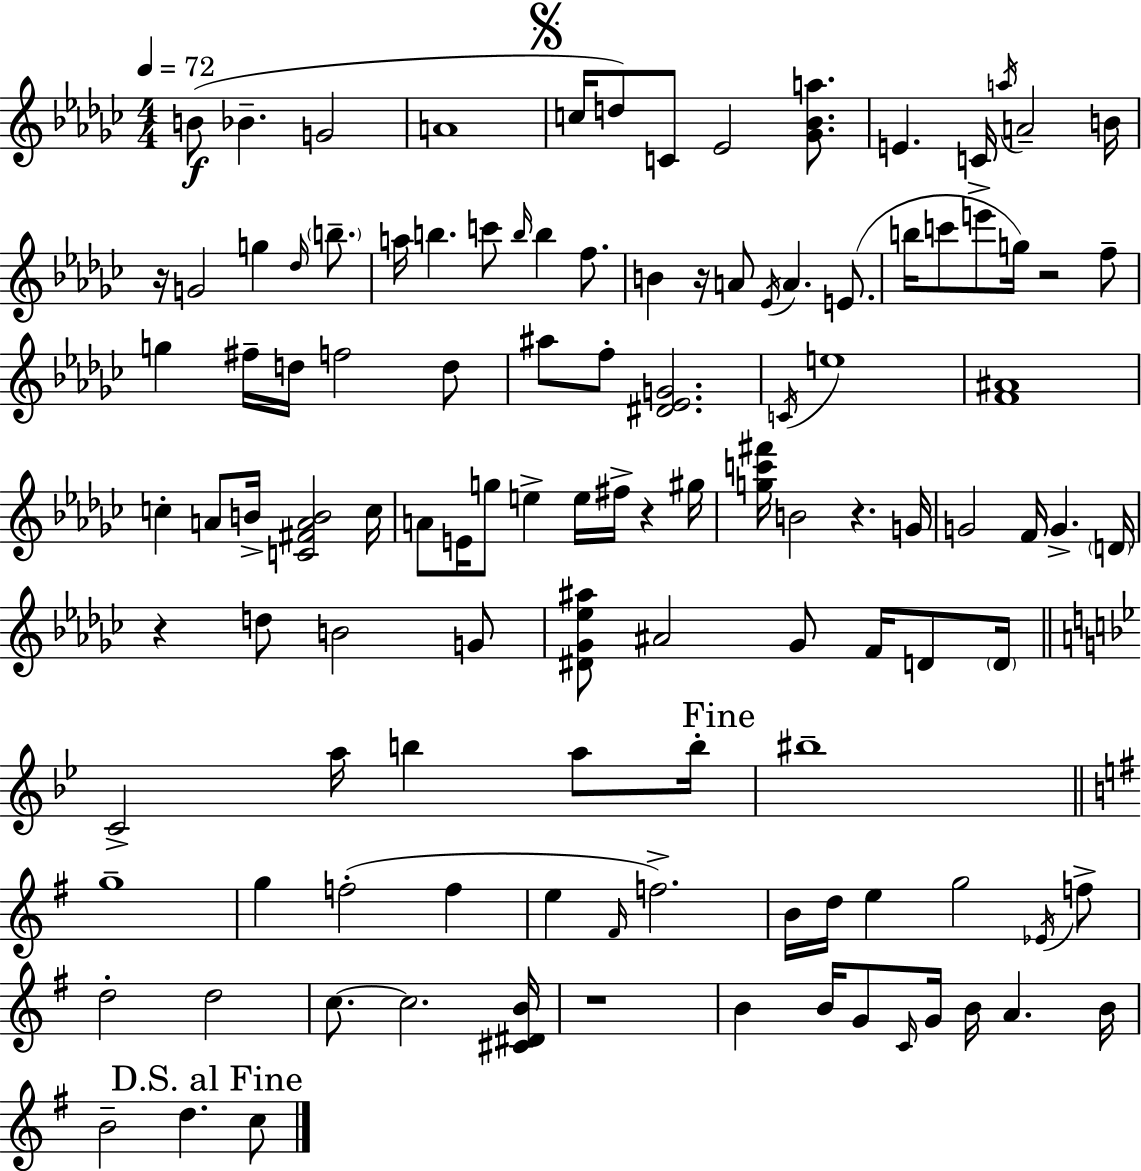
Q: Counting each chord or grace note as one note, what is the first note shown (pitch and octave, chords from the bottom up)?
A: B4